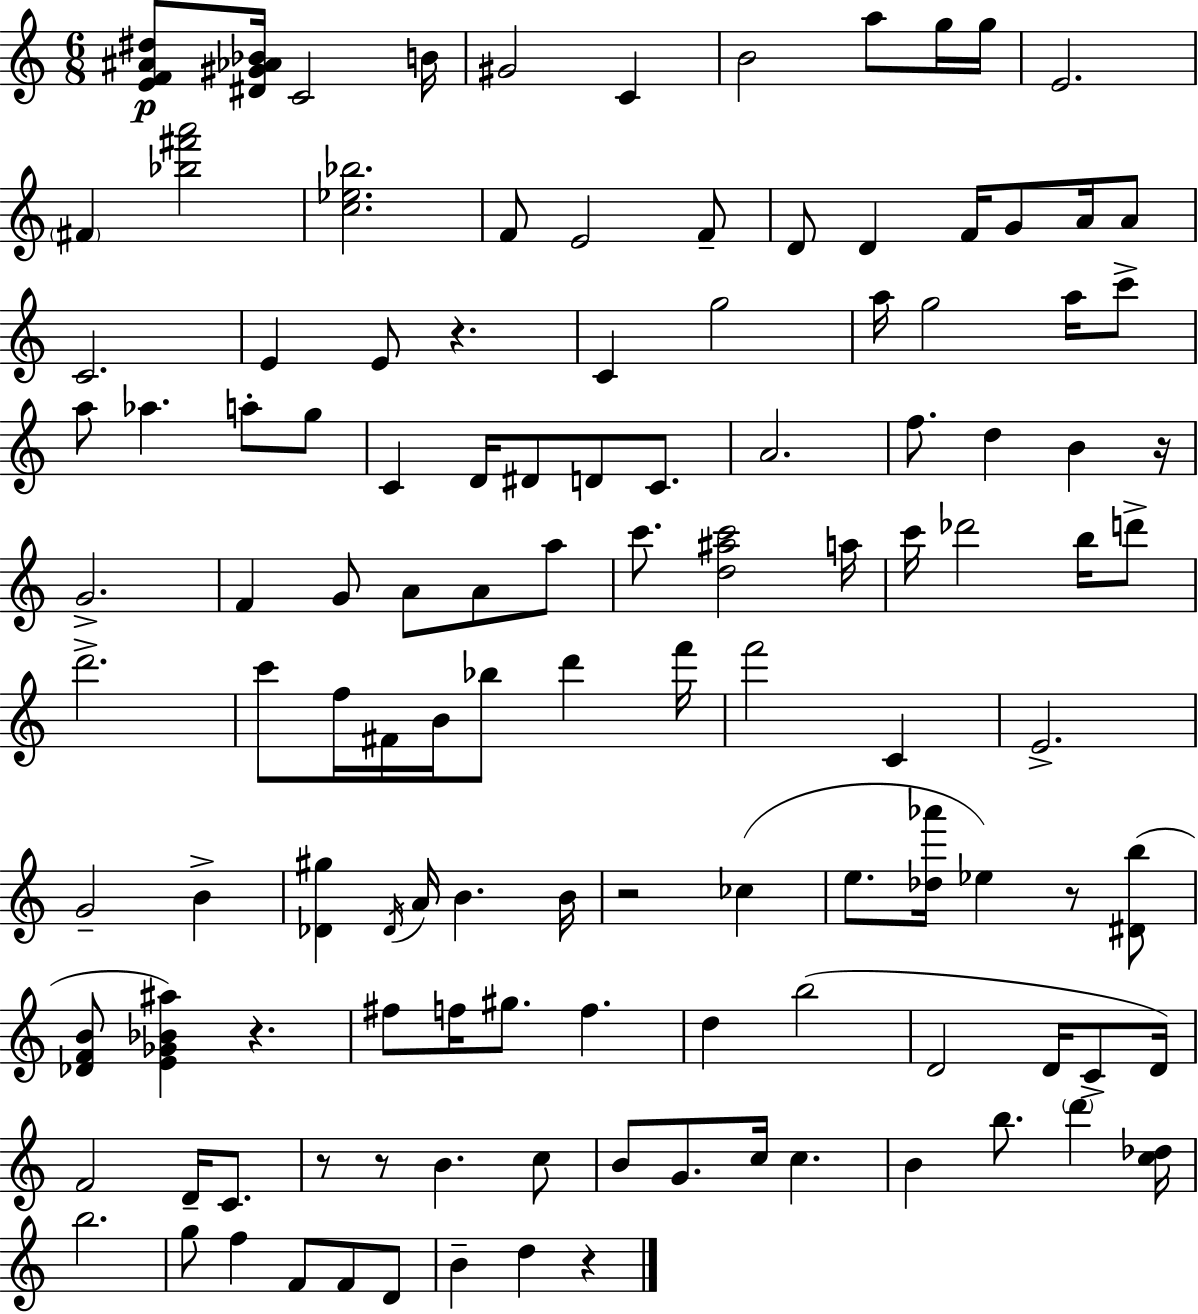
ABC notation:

X:1
T:
M:6/8
L:1/8
K:C
!p![EF^A^d] [^D^G_A_B]/2 C4 =B/2 | ^G4 C2 | B4 a g/2 g/2 | E6 |
^F2 [_b^f'a']4 | [c_e_b]6 | F E4 !tenuto!F | D D2 F/2 G A/2 A |
C6 | E2 E z3 | C2 g4 | a/2 g4 a/2 !accent!c' |
a _a3 .=a g | C2 D/2 ^D =D C3/2 | A6 | f3/2 d2 B2 z/2 |
!accent!G6 | F2 G A A a | c'3/2 [d^ac']4 =a/2 | c'/2 _d'4 b/2 !accent!=d' |
!accent!d'6 | c' f/2 ^F/2 B/2 _b d'2 =f'/2 | f'4 C2 | !accent!E6 |
!tenuto!G4 !accent!B2 | [_D^g]2 {/_D/2} A/2 B3 B/2 | z4 (_c2 | e3/2 [_d_a']/2 _e2) z ([^Db] |
[_DFB] [E_G_B^a]2) z3 | ^f =f/2 ^g3/2 =f3 | d2 (b4 | D4 D/2 !accent!C D/2) |
F4 !tenuto!D/2 C3/2 | z z B3 c | B G3/2 c/2 c3 | B2 b3/2 d'2 [c_d]/2 |
b6 | g f2 F F D | !tenuto!B2 d2 z2 |]